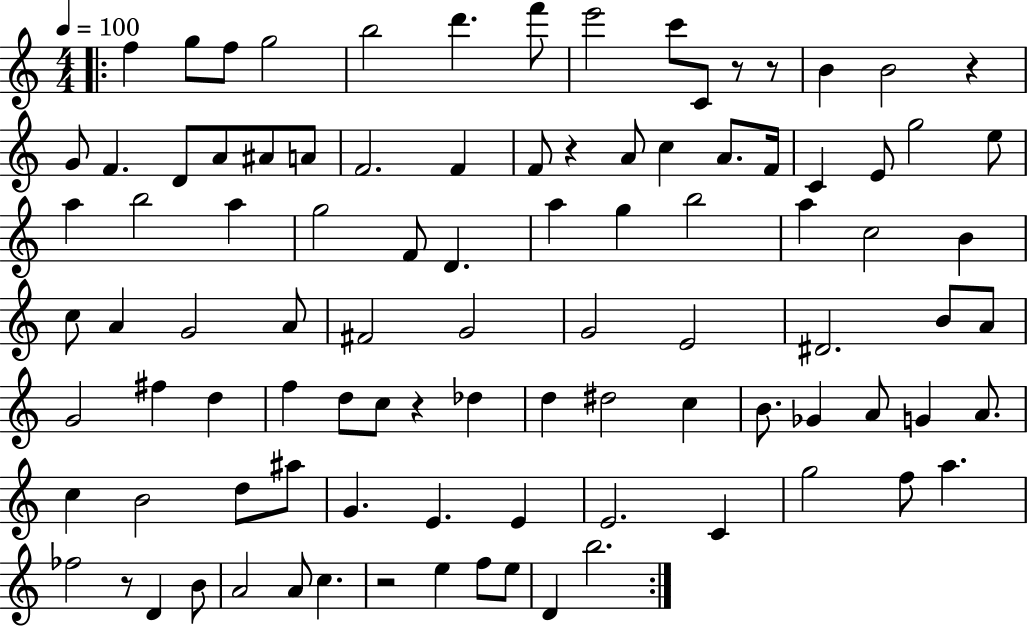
F5/q G5/e F5/e G5/h B5/h D6/q. F6/e E6/h C6/e C4/e R/e R/e B4/q B4/h R/q G4/e F4/q. D4/e A4/e A#4/e A4/e F4/h. F4/q F4/e R/q A4/e C5/q A4/e. F4/s C4/q E4/e G5/h E5/e A5/q B5/h A5/q G5/h F4/e D4/q. A5/q G5/q B5/h A5/q C5/h B4/q C5/e A4/q G4/h A4/e F#4/h G4/h G4/h E4/h D#4/h. B4/e A4/e G4/h F#5/q D5/q F5/q D5/e C5/e R/q Db5/q D5/q D#5/h C5/q B4/e. Gb4/q A4/e G4/q A4/e. C5/q B4/h D5/e A#5/e G4/q. E4/q. E4/q E4/h. C4/q G5/h F5/e A5/q. Fb5/h R/e D4/q B4/e A4/h A4/e C5/q. R/h E5/q F5/e E5/e D4/q B5/h.